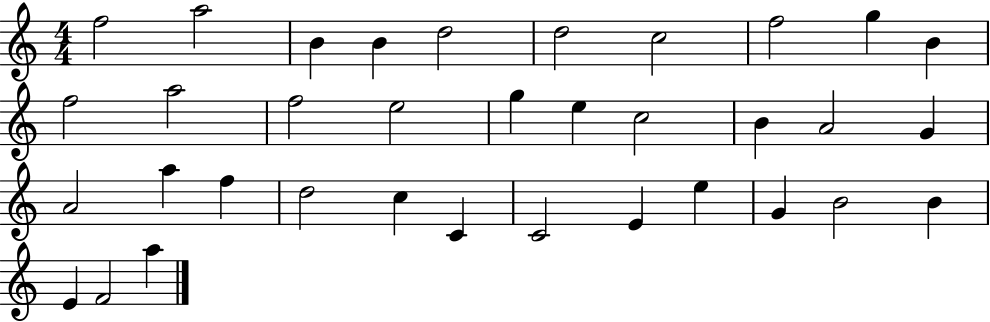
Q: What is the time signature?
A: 4/4